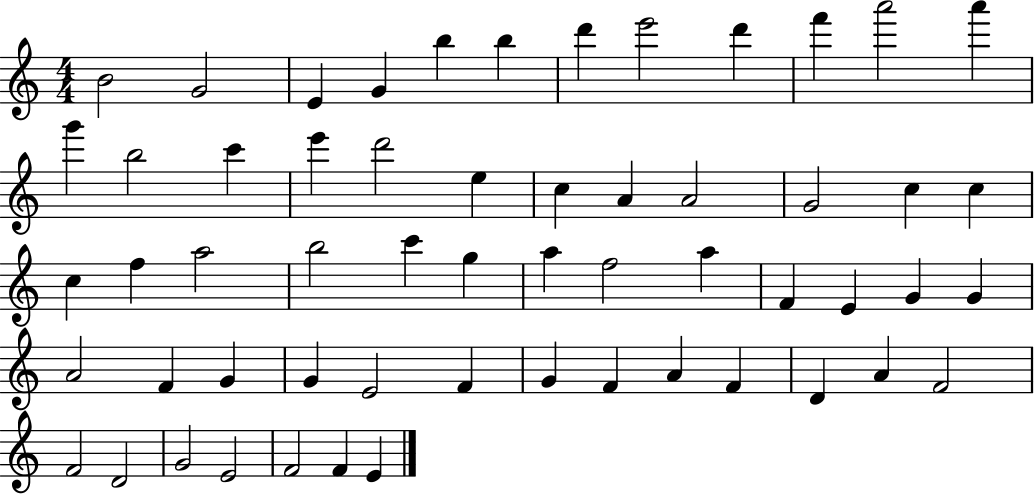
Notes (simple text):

B4/h G4/h E4/q G4/q B5/q B5/q D6/q E6/h D6/q F6/q A6/h A6/q G6/q B5/h C6/q E6/q D6/h E5/q C5/q A4/q A4/h G4/h C5/q C5/q C5/q F5/q A5/h B5/h C6/q G5/q A5/q F5/h A5/q F4/q E4/q G4/q G4/q A4/h F4/q G4/q G4/q E4/h F4/q G4/q F4/q A4/q F4/q D4/q A4/q F4/h F4/h D4/h G4/h E4/h F4/h F4/q E4/q